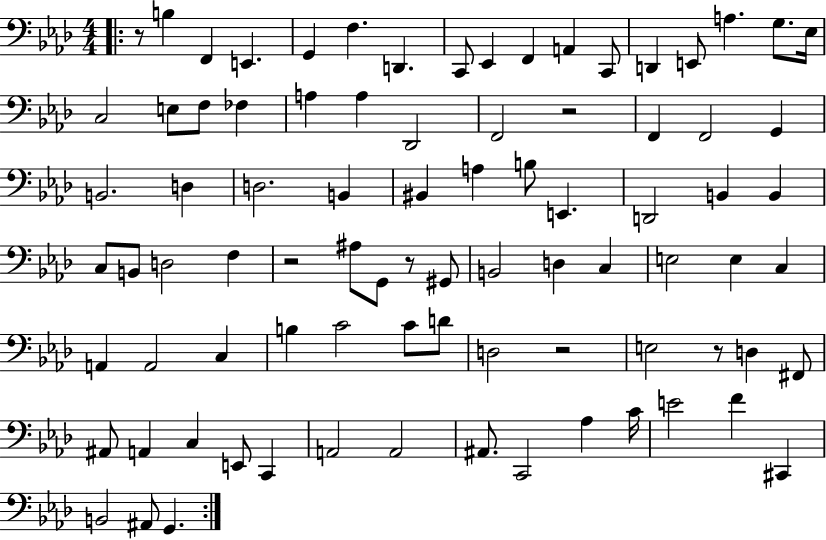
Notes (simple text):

R/e B3/q F2/q E2/q. G2/q F3/q. D2/q. C2/e Eb2/q F2/q A2/q C2/e D2/q E2/e A3/q. G3/e. Eb3/s C3/h E3/e F3/e Fb3/q A3/q A3/q Db2/h F2/h R/h F2/q F2/h G2/q B2/h. D3/q D3/h. B2/q B#2/q A3/q B3/e E2/q. D2/h B2/q B2/q C3/e B2/e D3/h F3/q R/h A#3/e G2/e R/e G#2/e B2/h D3/q C3/q E3/h E3/q C3/q A2/q A2/h C3/q B3/q C4/h C4/e D4/e D3/h R/h E3/h R/e D3/q F#2/e A#2/e A2/q C3/q E2/e C2/q A2/h A2/h A#2/e. C2/h Ab3/q C4/s E4/h F4/q C#2/q B2/h A#2/e G2/q.